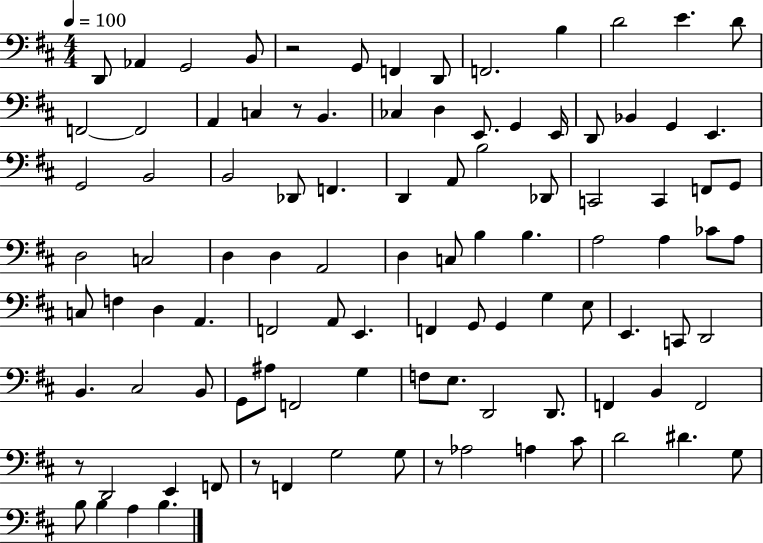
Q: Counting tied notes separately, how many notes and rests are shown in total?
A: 102